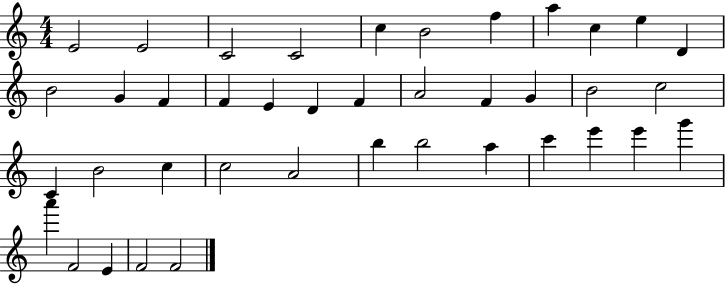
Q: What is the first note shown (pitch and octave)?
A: E4